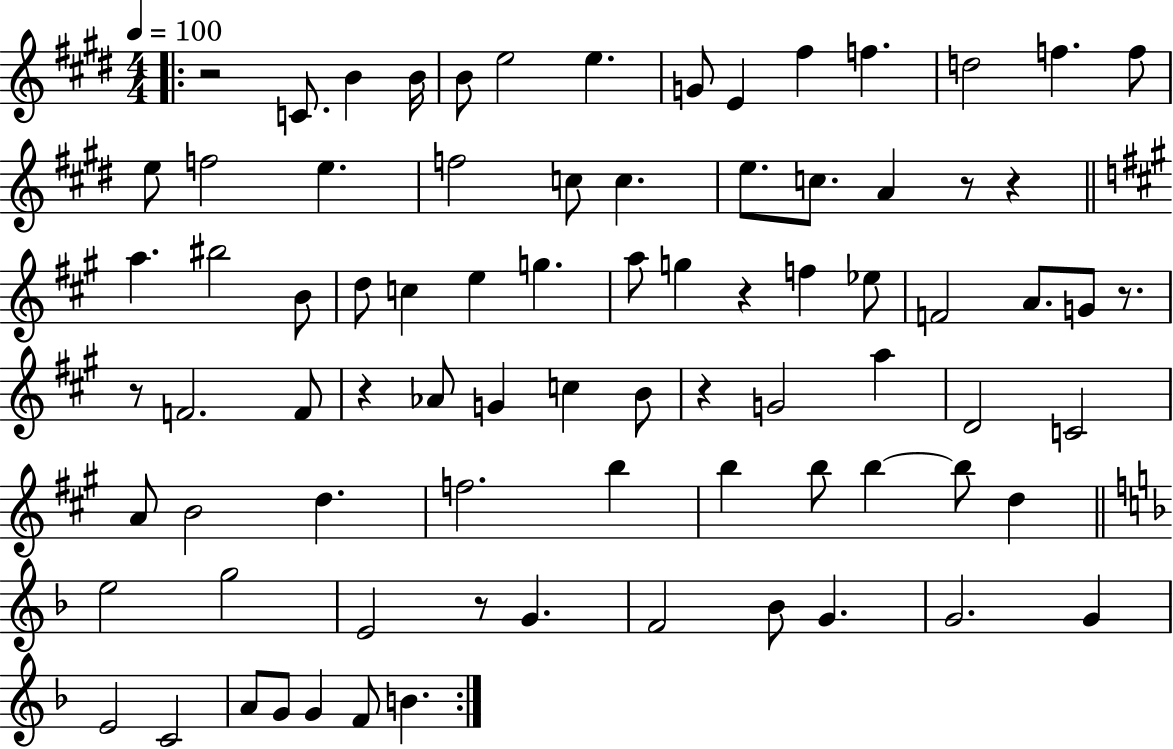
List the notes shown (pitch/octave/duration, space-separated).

R/h C4/e. B4/q B4/s B4/e E5/h E5/q. G4/e E4/q F#5/q F5/q. D5/h F5/q. F5/e E5/e F5/h E5/q. F5/h C5/e C5/q. E5/e. C5/e. A4/q R/e R/q A5/q. B#5/h B4/e D5/e C5/q E5/q G5/q. A5/e G5/q R/q F5/q Eb5/e F4/h A4/e. G4/e R/e. R/e F4/h. F4/e R/q Ab4/e G4/q C5/q B4/e R/q G4/h A5/q D4/h C4/h A4/e B4/h D5/q. F5/h. B5/q B5/q B5/e B5/q B5/e D5/q E5/h G5/h E4/h R/e G4/q. F4/h Bb4/e G4/q. G4/h. G4/q E4/h C4/h A4/e G4/e G4/q F4/e B4/q.